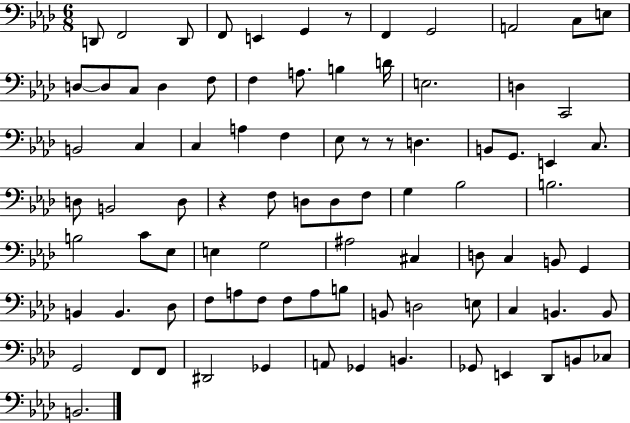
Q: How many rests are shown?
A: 4